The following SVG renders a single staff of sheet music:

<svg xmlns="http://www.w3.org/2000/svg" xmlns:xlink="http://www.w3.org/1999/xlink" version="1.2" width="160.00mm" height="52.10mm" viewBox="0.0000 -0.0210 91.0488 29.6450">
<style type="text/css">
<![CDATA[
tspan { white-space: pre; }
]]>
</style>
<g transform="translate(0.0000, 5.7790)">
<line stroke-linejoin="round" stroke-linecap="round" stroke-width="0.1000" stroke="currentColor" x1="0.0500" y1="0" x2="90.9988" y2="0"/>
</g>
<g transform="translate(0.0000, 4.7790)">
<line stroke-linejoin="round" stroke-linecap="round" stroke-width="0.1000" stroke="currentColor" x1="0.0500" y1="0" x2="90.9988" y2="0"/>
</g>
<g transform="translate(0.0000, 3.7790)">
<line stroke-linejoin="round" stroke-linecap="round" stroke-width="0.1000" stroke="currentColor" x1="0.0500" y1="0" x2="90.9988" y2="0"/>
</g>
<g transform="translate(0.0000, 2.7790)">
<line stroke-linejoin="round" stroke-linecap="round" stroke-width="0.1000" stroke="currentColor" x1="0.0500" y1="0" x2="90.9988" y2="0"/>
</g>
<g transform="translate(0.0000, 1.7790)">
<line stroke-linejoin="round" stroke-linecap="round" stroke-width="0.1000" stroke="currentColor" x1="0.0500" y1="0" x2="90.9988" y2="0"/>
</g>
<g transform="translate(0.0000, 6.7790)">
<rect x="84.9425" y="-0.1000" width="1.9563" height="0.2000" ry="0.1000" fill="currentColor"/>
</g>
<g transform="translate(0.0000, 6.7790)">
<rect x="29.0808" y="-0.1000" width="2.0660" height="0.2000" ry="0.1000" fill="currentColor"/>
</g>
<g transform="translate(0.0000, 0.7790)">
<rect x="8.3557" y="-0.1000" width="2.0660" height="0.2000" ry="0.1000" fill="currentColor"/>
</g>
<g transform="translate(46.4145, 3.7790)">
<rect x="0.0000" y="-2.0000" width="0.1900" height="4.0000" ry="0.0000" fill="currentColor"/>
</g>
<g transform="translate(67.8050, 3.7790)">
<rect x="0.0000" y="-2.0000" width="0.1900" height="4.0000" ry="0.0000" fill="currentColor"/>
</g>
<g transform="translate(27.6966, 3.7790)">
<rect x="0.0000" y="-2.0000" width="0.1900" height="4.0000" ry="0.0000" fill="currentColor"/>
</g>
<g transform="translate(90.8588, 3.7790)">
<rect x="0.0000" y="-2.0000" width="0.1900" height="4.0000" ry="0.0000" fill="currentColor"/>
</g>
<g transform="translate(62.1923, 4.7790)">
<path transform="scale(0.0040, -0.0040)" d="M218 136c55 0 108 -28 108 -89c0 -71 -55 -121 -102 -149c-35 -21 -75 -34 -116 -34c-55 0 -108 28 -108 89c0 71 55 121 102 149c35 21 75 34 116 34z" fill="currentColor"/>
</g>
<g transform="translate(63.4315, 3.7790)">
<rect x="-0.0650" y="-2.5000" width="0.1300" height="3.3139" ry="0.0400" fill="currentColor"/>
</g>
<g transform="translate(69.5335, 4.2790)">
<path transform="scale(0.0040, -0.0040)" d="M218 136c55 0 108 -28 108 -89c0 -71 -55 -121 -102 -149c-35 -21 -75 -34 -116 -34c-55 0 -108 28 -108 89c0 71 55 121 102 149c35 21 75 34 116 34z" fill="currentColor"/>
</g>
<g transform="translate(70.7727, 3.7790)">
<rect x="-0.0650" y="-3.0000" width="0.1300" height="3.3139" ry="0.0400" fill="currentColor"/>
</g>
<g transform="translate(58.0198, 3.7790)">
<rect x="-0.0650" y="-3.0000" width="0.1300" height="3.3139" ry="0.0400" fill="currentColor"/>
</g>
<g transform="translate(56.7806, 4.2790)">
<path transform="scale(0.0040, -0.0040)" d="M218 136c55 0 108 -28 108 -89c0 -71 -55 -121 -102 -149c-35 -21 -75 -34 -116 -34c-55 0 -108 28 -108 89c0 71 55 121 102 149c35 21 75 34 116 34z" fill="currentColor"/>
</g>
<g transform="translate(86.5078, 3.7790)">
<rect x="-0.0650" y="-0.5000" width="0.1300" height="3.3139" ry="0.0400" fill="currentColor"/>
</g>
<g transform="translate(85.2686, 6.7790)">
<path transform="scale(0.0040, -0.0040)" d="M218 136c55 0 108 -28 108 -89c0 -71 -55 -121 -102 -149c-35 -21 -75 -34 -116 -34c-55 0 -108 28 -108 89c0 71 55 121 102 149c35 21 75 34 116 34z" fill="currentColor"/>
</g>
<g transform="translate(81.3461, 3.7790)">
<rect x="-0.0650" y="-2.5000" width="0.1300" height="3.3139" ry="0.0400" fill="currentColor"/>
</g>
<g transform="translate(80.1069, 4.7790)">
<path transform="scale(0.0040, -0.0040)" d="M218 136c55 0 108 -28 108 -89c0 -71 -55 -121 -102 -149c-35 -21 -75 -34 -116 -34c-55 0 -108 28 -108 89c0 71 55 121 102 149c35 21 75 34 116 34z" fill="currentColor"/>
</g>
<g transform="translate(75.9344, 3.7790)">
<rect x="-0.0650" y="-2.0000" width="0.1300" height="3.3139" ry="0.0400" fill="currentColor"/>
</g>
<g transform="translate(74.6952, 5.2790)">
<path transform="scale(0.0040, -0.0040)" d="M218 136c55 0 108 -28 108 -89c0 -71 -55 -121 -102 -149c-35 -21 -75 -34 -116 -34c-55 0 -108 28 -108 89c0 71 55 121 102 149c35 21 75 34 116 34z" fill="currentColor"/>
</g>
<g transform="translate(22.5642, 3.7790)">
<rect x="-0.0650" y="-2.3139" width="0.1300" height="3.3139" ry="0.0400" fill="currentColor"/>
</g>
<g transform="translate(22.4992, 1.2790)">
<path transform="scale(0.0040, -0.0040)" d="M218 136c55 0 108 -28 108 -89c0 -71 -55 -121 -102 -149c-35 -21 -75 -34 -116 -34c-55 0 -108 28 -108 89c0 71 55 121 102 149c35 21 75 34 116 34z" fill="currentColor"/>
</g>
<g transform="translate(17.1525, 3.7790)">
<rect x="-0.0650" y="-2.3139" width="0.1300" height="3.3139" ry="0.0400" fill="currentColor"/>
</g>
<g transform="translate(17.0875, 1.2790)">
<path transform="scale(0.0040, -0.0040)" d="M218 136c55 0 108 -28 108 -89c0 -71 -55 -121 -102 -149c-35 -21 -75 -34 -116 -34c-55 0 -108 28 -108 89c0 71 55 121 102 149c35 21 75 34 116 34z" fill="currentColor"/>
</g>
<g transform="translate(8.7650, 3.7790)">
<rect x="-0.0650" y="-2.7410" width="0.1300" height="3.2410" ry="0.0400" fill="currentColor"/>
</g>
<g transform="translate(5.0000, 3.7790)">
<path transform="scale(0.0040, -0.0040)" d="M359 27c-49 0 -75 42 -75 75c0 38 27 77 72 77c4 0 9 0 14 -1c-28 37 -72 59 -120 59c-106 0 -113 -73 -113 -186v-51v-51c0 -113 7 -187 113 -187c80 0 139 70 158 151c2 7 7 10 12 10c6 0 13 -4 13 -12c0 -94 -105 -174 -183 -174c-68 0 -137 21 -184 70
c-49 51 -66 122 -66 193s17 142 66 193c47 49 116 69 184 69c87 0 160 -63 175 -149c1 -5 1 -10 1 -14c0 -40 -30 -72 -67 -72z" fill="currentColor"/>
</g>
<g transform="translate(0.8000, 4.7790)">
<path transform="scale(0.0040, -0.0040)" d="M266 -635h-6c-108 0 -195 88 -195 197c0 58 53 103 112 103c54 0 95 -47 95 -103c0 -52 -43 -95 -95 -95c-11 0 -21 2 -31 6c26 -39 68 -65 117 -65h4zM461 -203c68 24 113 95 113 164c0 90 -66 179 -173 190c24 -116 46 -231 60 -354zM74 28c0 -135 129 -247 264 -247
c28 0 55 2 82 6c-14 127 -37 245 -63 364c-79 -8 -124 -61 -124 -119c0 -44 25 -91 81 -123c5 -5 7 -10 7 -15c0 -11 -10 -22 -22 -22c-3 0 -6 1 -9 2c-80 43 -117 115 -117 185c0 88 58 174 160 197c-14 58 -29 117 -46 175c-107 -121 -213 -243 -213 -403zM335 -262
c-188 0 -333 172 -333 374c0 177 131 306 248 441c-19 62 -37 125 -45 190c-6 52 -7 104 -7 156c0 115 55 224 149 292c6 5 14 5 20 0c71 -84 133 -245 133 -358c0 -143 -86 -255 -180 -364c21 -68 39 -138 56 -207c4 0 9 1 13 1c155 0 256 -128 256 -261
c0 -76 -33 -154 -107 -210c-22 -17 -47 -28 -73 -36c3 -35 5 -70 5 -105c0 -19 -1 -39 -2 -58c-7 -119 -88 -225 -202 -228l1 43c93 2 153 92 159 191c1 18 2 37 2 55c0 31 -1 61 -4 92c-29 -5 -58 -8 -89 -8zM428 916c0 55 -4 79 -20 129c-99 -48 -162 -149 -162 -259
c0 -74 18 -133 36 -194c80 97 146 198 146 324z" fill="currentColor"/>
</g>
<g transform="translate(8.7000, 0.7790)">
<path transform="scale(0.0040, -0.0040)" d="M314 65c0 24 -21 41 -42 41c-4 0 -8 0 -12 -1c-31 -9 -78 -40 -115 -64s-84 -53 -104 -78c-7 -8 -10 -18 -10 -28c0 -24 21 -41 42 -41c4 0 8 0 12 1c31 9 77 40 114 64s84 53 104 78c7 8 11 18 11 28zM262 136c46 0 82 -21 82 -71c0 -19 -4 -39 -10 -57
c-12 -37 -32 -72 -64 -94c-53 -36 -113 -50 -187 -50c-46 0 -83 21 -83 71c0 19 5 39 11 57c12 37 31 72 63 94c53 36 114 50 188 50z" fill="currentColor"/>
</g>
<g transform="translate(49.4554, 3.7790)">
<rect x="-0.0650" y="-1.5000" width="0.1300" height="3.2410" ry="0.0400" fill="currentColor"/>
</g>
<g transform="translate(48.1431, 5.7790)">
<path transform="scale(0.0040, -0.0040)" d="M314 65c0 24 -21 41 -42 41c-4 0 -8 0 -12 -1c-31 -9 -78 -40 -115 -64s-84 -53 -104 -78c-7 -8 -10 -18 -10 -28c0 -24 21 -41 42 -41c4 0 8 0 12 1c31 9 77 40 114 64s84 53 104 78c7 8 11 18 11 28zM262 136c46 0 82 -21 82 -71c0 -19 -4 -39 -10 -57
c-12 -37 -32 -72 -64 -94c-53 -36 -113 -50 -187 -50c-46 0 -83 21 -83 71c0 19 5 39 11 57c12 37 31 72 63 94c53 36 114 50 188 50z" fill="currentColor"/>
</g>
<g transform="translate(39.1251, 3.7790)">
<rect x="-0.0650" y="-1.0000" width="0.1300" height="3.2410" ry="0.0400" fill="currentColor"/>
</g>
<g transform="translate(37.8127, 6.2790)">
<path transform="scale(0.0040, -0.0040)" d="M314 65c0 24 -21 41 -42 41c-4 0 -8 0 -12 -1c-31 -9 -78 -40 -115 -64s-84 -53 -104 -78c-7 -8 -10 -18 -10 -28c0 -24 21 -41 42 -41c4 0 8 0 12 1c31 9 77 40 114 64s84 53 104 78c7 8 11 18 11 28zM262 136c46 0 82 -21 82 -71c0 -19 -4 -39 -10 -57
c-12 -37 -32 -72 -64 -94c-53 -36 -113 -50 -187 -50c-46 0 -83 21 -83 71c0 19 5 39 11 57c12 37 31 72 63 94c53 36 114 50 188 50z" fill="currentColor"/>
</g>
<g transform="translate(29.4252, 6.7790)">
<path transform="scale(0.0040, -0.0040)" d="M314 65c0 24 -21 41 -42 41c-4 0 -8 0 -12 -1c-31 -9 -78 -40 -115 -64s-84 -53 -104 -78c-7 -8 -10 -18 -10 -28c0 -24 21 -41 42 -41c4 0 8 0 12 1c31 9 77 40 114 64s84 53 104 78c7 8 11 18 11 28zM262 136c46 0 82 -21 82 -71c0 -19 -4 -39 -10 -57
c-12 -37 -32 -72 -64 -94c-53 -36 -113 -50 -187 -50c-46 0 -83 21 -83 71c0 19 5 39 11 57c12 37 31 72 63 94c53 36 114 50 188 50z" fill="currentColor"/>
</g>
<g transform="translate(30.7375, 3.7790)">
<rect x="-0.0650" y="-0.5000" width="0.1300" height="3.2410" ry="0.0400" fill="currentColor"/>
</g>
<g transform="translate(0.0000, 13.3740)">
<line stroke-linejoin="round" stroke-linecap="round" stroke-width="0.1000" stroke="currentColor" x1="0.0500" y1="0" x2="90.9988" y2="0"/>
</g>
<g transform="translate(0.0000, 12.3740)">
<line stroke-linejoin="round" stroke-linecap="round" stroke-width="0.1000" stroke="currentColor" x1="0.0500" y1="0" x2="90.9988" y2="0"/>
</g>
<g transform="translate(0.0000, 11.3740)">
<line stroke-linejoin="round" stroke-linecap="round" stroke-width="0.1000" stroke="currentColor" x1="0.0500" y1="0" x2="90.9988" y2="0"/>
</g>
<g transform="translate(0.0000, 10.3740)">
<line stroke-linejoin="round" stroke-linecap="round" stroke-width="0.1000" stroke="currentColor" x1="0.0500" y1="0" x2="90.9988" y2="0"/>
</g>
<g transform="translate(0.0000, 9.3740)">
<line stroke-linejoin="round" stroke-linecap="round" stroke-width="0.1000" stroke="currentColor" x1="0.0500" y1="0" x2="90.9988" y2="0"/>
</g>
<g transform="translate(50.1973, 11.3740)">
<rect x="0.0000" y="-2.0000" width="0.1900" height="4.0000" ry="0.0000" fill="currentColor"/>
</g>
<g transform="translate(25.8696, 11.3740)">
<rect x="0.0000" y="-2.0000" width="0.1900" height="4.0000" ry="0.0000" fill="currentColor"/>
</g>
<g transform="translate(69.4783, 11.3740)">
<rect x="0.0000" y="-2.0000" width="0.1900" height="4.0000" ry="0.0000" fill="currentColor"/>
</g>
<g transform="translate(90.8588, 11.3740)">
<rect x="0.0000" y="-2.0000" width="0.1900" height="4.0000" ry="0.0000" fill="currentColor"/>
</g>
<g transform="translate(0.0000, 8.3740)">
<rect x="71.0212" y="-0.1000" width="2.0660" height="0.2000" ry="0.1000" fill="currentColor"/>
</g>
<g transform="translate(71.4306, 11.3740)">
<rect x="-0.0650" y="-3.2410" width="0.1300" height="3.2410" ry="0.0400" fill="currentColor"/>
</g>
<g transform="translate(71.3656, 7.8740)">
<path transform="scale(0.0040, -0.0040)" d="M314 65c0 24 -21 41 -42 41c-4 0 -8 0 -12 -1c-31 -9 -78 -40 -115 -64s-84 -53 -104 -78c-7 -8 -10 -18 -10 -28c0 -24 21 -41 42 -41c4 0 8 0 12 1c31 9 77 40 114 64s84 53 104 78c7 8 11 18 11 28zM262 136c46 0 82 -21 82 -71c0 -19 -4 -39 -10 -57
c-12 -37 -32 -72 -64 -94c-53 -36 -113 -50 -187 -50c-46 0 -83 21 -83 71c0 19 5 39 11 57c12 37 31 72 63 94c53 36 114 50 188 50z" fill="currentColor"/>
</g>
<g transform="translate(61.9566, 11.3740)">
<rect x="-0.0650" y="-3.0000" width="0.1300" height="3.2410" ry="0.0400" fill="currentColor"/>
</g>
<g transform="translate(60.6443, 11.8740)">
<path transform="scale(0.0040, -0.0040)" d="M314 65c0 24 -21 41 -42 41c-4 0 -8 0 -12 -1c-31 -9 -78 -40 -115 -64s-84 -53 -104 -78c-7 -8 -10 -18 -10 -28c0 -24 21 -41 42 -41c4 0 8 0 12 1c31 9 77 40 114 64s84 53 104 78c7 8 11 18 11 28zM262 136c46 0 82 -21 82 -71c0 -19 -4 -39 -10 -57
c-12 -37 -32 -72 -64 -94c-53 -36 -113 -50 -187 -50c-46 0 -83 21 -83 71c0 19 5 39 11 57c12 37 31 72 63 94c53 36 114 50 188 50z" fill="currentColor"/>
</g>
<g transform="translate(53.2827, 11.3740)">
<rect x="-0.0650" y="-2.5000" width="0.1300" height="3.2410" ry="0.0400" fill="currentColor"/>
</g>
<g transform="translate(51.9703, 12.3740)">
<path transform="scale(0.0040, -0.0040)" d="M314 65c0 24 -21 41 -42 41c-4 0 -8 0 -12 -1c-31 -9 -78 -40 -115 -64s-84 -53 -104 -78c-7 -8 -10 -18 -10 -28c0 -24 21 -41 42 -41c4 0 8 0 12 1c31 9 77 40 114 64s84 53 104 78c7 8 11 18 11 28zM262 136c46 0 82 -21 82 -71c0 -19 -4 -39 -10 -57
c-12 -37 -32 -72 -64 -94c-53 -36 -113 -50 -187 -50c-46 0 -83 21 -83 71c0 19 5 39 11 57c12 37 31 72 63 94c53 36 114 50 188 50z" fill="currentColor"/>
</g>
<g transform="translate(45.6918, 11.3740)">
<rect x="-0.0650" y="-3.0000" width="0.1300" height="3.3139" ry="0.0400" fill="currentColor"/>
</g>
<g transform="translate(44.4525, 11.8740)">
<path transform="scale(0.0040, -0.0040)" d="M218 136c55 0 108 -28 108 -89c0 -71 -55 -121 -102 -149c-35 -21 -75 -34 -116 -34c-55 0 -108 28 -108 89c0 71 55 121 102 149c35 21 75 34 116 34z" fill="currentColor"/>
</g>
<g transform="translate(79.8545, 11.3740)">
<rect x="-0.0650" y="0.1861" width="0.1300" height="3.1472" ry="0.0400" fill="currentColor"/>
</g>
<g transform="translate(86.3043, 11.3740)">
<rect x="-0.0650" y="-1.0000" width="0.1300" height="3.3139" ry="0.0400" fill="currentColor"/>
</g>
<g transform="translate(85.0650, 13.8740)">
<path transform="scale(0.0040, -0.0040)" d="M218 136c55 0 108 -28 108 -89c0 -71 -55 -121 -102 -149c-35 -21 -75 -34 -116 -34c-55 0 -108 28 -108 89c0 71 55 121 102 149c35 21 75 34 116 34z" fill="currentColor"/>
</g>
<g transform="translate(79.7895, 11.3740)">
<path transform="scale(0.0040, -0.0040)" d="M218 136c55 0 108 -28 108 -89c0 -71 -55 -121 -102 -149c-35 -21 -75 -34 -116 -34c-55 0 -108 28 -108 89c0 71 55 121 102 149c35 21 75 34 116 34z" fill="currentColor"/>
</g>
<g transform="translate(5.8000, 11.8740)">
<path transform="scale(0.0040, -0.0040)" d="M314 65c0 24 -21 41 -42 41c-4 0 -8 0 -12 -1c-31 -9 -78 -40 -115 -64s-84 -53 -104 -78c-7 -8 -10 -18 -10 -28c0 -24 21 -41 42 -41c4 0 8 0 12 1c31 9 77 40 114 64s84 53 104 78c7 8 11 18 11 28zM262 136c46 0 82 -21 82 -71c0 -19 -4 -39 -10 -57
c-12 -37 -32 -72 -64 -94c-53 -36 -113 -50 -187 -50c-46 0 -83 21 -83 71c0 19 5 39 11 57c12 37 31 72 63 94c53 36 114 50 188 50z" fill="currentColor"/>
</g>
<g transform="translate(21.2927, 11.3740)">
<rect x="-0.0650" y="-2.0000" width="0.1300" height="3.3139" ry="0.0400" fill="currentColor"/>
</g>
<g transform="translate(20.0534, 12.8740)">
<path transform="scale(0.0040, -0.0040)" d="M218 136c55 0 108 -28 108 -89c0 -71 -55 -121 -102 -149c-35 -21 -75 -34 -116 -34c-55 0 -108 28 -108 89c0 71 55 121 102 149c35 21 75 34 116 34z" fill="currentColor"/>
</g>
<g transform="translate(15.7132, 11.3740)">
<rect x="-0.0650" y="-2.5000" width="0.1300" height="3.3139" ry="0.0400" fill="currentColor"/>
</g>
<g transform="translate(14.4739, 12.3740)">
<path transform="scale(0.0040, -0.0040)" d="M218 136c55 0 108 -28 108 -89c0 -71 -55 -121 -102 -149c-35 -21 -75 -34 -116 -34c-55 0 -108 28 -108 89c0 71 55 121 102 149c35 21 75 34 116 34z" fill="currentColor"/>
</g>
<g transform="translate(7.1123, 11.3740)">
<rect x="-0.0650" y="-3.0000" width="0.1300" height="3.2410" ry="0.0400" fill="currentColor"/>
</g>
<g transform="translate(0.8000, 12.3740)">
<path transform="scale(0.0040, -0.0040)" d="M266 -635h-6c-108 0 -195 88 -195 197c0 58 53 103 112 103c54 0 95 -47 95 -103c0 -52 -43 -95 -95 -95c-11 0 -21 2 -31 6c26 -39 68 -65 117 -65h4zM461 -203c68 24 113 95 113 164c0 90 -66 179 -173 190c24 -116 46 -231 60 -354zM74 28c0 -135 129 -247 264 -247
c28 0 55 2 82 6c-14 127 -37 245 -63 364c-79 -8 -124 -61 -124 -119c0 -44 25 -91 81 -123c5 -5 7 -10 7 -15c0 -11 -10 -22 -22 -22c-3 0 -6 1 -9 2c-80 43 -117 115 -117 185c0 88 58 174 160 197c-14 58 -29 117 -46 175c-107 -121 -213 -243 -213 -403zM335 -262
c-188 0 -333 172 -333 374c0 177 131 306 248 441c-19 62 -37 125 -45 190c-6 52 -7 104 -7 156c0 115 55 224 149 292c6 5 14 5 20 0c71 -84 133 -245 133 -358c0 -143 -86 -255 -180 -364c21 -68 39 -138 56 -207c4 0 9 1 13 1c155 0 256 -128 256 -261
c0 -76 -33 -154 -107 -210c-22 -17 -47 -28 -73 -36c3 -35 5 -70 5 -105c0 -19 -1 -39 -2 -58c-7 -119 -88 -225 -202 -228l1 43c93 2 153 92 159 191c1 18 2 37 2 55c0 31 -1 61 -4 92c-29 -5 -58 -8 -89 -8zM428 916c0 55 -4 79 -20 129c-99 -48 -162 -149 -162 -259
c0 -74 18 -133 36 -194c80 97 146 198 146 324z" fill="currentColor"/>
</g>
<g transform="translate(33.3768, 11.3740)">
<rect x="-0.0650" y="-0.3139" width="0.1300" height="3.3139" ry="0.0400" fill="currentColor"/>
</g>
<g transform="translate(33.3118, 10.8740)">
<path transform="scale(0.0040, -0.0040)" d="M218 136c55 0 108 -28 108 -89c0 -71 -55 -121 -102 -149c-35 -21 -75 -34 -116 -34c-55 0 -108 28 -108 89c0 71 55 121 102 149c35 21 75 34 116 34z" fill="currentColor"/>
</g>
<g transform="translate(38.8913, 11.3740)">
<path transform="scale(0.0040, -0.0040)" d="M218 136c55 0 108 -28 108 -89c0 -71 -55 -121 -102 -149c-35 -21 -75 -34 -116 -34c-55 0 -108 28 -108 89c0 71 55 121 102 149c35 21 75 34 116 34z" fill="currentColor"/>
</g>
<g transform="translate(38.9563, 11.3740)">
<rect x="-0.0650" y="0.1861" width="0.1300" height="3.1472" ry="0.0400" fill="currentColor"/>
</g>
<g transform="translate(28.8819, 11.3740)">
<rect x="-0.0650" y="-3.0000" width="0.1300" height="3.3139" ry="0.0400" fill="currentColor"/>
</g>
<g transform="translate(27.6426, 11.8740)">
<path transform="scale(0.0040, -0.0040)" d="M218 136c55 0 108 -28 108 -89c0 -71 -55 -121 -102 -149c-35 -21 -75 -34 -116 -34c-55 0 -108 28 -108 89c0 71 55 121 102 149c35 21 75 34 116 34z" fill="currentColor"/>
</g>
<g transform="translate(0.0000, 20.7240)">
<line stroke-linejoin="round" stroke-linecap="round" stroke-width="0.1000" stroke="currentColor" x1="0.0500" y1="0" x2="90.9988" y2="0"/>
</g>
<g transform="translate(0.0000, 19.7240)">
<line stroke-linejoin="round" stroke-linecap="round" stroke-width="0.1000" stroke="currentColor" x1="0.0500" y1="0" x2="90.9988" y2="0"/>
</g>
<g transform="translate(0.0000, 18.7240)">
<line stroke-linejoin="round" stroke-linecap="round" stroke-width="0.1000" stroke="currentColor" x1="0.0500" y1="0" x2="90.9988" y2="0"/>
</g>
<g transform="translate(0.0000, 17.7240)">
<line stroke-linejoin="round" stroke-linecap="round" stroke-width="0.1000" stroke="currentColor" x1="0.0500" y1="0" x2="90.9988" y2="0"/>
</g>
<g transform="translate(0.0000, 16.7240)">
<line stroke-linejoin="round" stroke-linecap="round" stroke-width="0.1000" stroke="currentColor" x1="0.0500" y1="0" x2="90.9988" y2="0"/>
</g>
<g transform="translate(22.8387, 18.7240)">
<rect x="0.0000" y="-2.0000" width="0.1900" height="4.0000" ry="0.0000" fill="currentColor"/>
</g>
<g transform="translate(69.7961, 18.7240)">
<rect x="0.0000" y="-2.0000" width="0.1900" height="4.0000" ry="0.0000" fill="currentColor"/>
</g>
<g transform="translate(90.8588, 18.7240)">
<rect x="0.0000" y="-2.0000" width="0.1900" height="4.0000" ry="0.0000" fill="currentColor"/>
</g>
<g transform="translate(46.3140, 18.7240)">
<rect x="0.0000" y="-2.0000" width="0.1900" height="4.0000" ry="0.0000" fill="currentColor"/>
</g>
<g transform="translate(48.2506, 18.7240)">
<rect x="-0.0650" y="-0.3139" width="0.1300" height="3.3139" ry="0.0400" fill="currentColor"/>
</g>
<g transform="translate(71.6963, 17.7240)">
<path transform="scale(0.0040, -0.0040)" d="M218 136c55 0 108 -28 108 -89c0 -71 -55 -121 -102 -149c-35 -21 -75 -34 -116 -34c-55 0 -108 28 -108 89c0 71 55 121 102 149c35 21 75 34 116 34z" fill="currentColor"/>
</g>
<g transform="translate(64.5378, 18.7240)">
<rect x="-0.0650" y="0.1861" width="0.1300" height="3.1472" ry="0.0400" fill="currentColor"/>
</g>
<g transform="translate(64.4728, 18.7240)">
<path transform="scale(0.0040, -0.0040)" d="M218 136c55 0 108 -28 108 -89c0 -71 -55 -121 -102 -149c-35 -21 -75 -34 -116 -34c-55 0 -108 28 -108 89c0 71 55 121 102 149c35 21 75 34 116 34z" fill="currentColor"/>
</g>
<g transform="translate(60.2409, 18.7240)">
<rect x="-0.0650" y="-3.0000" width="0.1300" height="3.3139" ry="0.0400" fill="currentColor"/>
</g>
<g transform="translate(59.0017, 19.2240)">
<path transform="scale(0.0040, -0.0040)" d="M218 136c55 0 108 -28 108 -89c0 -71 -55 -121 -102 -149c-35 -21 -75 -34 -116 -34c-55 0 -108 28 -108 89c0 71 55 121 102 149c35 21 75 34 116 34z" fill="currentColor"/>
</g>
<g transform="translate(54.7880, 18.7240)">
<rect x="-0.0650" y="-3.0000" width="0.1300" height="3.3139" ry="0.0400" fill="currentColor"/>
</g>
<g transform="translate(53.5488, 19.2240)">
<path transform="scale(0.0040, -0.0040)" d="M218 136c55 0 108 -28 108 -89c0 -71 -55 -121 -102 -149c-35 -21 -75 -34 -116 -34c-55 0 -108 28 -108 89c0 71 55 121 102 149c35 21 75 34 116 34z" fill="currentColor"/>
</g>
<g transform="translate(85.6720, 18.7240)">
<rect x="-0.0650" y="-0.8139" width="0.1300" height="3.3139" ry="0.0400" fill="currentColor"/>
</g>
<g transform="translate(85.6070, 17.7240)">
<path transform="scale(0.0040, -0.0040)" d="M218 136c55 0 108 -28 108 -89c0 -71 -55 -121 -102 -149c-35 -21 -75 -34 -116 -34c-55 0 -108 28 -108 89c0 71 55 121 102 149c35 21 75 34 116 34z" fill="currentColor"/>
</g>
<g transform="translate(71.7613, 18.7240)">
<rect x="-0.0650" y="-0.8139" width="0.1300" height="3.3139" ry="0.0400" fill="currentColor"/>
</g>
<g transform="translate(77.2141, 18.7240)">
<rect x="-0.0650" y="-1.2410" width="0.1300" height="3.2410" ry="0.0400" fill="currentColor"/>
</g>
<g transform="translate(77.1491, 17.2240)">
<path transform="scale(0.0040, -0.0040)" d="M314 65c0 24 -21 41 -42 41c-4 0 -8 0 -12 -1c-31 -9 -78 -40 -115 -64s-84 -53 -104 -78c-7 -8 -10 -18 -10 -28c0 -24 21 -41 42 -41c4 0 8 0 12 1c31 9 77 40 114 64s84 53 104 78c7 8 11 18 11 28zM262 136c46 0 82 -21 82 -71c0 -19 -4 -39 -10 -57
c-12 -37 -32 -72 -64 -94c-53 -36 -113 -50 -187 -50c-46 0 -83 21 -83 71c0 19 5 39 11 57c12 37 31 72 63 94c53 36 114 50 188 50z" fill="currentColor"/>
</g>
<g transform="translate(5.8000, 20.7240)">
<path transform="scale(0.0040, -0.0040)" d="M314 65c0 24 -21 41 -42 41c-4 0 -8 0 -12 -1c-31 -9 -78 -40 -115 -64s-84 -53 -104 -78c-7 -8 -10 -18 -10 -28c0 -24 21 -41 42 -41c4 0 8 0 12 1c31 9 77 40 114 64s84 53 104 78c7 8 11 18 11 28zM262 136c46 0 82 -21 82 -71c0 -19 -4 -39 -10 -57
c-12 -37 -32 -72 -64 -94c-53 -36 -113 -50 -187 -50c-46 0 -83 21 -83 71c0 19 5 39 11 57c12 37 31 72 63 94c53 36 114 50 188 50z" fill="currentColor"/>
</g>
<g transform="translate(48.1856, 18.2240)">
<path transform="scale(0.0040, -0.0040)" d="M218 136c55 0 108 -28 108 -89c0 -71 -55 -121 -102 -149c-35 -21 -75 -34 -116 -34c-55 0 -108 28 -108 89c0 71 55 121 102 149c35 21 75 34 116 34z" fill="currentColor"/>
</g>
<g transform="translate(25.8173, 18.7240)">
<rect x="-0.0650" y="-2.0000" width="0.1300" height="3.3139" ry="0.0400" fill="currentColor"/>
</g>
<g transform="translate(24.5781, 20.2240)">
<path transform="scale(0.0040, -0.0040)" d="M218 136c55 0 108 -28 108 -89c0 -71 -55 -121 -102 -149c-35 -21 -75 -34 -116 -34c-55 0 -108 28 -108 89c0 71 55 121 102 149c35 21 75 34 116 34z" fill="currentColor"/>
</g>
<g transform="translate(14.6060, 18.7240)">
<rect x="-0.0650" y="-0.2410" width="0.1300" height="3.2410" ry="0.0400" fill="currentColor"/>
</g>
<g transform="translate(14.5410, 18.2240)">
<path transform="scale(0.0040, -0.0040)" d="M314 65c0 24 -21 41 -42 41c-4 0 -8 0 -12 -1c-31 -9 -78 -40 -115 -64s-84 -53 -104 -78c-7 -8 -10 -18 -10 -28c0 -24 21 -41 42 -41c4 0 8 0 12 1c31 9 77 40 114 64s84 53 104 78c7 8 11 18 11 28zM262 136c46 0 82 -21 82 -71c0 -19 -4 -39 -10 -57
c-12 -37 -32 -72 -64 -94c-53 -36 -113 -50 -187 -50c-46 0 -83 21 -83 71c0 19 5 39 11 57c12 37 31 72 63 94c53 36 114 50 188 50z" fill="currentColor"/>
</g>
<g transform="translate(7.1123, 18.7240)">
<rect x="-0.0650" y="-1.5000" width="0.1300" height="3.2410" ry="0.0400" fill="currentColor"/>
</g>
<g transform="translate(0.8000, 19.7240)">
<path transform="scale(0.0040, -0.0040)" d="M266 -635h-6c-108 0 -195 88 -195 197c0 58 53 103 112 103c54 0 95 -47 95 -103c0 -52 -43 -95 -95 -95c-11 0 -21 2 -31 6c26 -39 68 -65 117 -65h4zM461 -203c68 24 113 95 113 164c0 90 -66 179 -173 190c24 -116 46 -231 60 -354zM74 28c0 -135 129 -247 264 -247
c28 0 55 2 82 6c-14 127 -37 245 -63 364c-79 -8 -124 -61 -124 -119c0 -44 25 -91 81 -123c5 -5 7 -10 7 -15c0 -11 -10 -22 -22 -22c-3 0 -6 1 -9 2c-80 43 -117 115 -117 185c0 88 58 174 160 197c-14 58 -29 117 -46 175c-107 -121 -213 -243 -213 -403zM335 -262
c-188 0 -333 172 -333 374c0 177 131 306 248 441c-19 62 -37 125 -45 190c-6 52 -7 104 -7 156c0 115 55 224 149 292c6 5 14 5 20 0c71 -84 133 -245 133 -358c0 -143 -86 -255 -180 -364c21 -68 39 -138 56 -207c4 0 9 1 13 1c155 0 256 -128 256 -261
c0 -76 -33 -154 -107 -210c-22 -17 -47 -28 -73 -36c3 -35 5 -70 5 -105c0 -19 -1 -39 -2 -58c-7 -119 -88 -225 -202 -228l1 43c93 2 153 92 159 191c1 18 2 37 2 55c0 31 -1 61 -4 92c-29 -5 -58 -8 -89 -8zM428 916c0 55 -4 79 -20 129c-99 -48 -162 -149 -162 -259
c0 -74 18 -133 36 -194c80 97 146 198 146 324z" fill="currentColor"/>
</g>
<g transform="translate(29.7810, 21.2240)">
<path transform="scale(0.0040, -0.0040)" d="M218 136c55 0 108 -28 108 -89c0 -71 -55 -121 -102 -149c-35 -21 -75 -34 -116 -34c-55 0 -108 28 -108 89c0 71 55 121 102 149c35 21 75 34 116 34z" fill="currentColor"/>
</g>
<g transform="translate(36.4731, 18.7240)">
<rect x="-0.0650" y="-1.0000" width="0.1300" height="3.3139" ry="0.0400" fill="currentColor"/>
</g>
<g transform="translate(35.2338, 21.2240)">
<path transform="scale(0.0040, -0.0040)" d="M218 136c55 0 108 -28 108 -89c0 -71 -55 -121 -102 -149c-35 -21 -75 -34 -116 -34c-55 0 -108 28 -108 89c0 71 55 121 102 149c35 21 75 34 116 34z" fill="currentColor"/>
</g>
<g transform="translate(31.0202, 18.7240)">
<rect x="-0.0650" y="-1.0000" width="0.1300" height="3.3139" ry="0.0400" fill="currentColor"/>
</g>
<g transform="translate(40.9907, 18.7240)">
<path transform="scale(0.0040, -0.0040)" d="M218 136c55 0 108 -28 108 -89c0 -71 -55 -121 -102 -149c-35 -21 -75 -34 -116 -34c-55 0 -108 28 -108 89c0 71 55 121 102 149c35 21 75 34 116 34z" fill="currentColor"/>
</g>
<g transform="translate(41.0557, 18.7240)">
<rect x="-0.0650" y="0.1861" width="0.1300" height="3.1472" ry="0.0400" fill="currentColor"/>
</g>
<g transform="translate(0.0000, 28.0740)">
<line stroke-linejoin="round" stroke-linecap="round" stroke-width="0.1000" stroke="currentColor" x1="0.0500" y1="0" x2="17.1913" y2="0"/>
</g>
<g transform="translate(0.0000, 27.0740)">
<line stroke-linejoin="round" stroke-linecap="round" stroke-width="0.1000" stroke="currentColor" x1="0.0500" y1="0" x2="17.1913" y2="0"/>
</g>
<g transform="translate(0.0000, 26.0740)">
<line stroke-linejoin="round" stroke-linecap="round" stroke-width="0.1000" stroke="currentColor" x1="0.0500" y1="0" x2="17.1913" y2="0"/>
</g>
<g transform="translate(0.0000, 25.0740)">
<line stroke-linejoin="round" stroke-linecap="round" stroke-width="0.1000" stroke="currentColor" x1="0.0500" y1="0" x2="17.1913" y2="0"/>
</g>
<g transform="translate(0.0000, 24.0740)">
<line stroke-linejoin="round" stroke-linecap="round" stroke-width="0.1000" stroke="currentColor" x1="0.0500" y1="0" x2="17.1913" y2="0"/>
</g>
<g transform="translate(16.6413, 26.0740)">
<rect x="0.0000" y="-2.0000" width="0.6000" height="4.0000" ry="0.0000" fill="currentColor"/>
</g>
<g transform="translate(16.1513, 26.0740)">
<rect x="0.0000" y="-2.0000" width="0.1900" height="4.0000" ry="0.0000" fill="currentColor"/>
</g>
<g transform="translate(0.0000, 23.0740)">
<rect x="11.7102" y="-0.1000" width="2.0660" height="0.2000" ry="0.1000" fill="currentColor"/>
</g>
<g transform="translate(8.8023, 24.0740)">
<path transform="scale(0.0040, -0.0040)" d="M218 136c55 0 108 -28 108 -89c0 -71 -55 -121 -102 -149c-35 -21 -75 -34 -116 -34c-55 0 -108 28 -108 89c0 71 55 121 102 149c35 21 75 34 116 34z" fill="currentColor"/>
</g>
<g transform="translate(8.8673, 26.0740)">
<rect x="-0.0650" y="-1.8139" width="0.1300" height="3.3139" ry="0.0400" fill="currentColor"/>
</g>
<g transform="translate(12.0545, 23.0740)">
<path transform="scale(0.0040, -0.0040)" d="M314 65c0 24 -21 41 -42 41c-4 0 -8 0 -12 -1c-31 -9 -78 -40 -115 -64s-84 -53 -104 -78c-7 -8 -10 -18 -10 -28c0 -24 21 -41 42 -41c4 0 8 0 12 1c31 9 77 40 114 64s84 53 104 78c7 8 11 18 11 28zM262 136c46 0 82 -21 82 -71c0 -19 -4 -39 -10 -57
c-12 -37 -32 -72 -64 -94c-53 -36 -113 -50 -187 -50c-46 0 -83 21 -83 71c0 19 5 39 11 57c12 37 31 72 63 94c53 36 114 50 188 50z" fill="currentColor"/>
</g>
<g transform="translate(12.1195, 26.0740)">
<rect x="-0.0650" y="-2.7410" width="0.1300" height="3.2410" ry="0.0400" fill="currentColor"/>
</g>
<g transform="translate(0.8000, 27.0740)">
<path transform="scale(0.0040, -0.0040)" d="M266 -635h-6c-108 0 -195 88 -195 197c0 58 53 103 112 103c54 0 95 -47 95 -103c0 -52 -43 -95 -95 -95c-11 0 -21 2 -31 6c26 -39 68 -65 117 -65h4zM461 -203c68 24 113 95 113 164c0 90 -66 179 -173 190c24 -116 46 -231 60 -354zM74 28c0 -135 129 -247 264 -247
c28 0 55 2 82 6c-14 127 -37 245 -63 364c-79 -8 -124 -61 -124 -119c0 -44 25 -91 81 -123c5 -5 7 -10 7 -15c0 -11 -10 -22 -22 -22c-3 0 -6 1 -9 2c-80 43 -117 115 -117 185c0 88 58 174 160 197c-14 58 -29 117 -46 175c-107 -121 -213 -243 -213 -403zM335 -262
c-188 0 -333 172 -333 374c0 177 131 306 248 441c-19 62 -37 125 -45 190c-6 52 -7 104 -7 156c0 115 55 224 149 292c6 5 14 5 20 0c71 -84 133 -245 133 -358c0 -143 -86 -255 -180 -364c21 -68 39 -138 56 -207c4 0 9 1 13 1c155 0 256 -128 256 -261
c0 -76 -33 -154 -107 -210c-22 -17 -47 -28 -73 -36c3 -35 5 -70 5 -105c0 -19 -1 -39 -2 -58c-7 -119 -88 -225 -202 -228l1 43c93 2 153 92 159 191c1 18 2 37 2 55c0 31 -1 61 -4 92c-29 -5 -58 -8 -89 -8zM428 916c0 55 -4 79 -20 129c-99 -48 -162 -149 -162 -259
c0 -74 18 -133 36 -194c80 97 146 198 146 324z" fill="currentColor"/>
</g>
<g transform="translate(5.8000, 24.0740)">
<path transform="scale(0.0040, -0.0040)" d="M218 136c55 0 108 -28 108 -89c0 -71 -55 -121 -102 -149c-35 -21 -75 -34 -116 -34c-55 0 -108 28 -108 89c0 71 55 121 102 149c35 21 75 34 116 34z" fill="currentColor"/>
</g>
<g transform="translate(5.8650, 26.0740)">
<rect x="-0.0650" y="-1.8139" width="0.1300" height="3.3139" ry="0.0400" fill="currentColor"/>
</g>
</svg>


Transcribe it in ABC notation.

X:1
T:
M:C
L:1/8
K:C
a4 g2 g2 | C4 D4 | E4 A2 G2 | A2 F2 G2 C2 |
A4 G2 F2 | A2 c2 B2 A2 | G4 A4 | b4 B2 D2 |
E4 c4 | F2 D2 D2 B2 | c2 A2 A2 B2 | d2 e4 d2 |
f2 f2 a4 |]